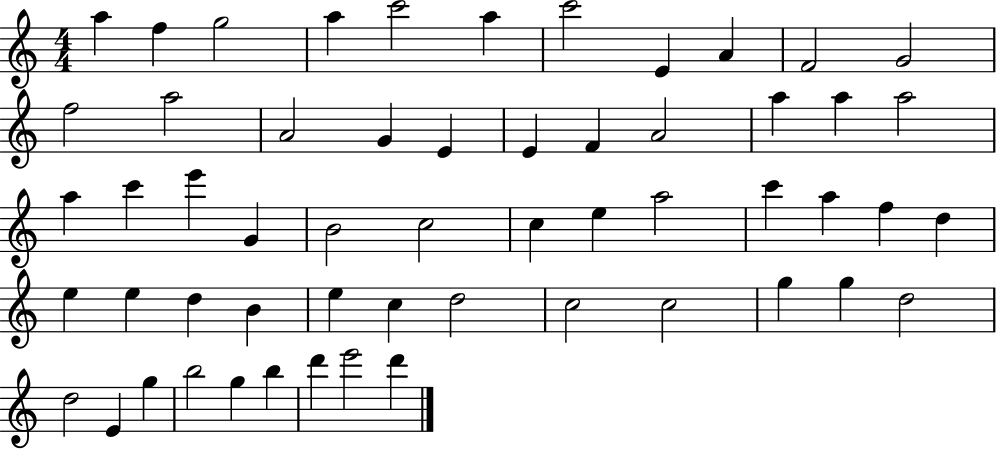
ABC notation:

X:1
T:
M:4/4
L:1/8
K:C
a2 f2 g4 | a2 c'4 a2 | c'4 E2 A2 | F4 G4 |
f4 a4 | A4 G2 E2 | E2 F2 A4 | a2 a2 a4 |
a2 c'2 e'2 G2 | B4 c4 | c2 e2 a4 | c'2 a2 f2 d2 |
e2 e2 d2 B2 | e2 c2 d4 | c4 c4 | g2 g2 d4 |
d4 E2 g2 | b4 g2 b2 | d'2 e'4 d'2 |]